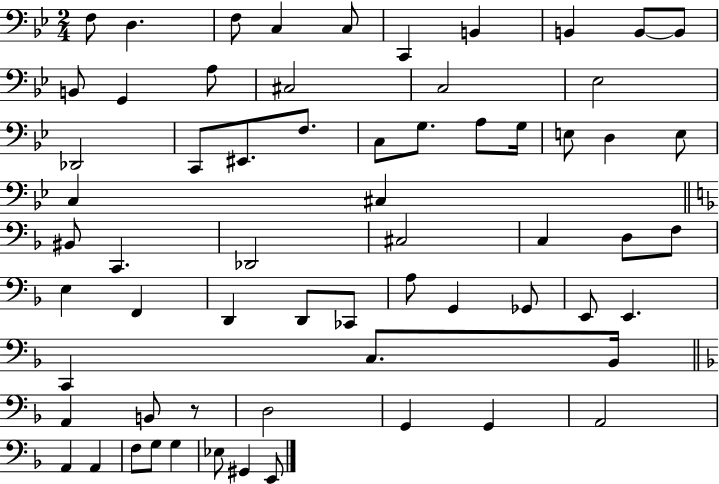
F3/e D3/q. F3/e C3/q C3/e C2/q B2/q B2/q B2/e B2/e B2/e G2/q A3/e C#3/h C3/h Eb3/h Db2/h C2/e E#2/e. F3/e. C3/e G3/e. A3/e G3/s E3/e D3/q E3/e C3/q C#3/q B#2/e C2/q. Db2/h C#3/h C3/q D3/e F3/e E3/q F2/q D2/q D2/e Cb2/e A3/e G2/q Gb2/e E2/e E2/q. C2/q C3/e. Bb2/s A2/q B2/e R/e D3/h G2/q G2/q A2/h A2/q A2/q F3/e G3/e G3/q Eb3/e G#2/q E2/e